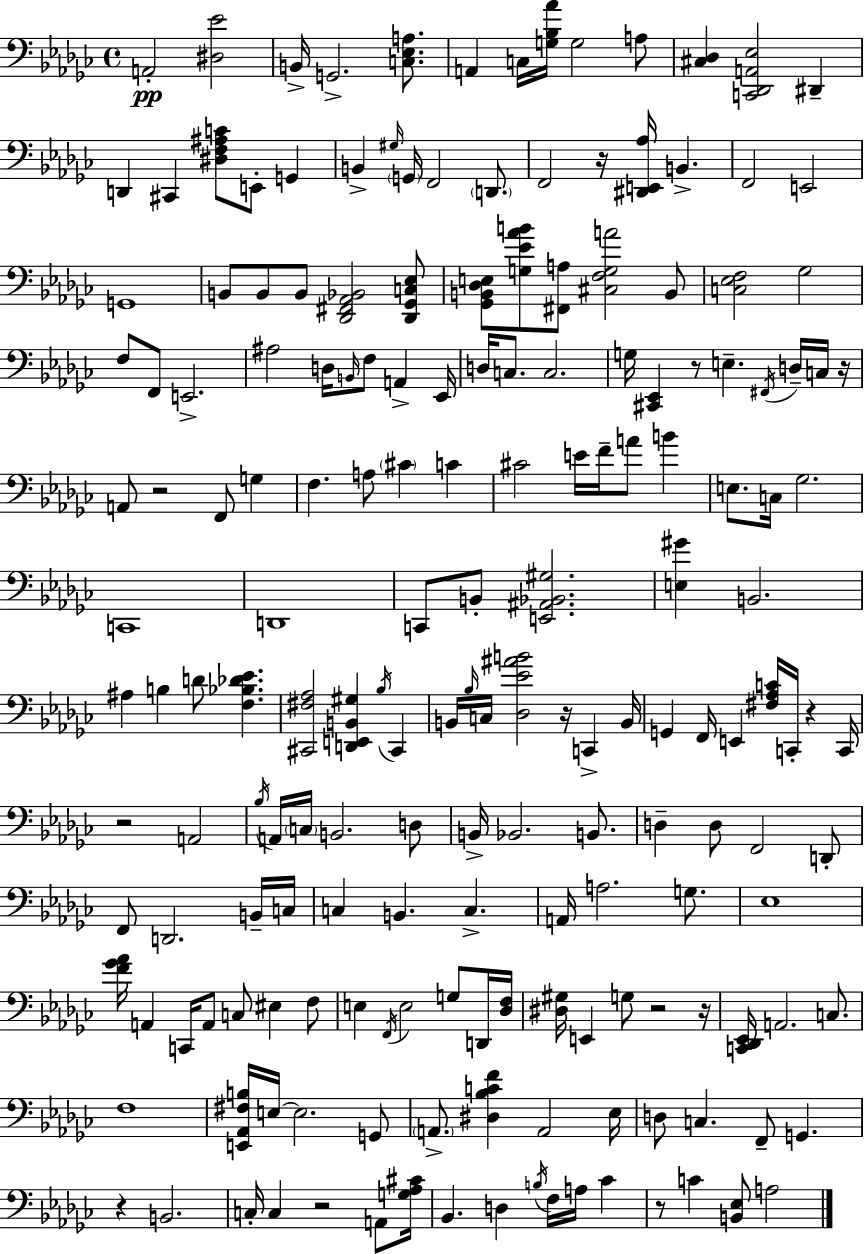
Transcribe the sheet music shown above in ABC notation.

X:1
T:
M:C
L:1/8
K:Ebm clef=bass
!pp!.=A,,4 [^D,E]4 | !accent!=B,,/2 !accent!=G,,6 [=C,E,=A,]3/2 | =A,,2 =C,/2 [=G,B,_A]/2 =G,4 =A, | [^C,D,]2 [=C,,D,,=A,,E,]4 !tenuto!^D,,2 |
=D,,2 ^C,,2 [^D,F,^A,=C] .=E,, =G,,2 | !accent!=B,,2 {^G,/2} =G,,/2 F,,4 =D,,3/2 | F,,4 z/2 [^D,,=E,,A,]/2 !accent!=B,,3 | F,,4 =E,,4 |
=G,,8 | =B,, =B,, =B,, [D,,^F,,A,,_B,,]4 [D,,G,,=C,E,] | [G,,=B,,D,=E,] [=G,_EA=B] [^F,,=A,] [^C,=F,=G,=A]4 =B,, | [=C,E,F,]4 G,4 |
F, F,, !accent!=E,,6 | ^A,4 =D,/2 {=B,,/2} F, !accent!=A,,2 E,,/2 | =D,/2 =C,3/2 =C,6 | =G,/2 [^C,,E,,]2 z !tenuto!=E,3 {/^F,,/2} !tenuto!=D,/2 =C,/2 z/2 |
=A,, z4 F,, =G,2 | F,3 =A, ^C2 =C2 | ^C4 =E/2 !tenuto!F/2 =A =B2 | =E,3/2 =C,/2 G,6 |
=C,,8 | =D,,8 | =C,, .=B,, [=E,,^A,,_B,,^G,]6 | [=E,^G]2 =B,,6 |
^A,2 =B,2 =D [F,_B,_DE]3 | [^C,,^F,A,]4 [=D,,=E,,=B,,^G,]2 {/_B,/2} ^C,,2 | =B,,/2 {_B,/2} =C,/2 [D,E^A=B]4 z/2 !accent!=C,,2 =B,,/2 | =G,,2 F,,/2 =E,,2 [^F,A,=C]/2 .=C,,/2 z2 =C,,/2 |
z4 =A,,4 | {/B,/2} =A,,/2 =C,/2 =B,,6 =D, | !accent!=B,,/2 _B,,6 =B,,3/2 | !tenuto!=D,2 =D, F,,4 .=D,, |
F,, =D,,6 !tenuto!=B,,/2 =C,/2 | =C,2 =B,,3 !accent!=C,3 | =A,,/2 =A,6 =G,3/2 | E,8 |
[FGA]/2 =A,,2 =C,,/2 =A,, =C, ^E,2 F, | =E,2 {/F,,/2} =E,4 =G, =D,,/2 [_D,F,]/2 | [^D,^G,]/2 =E,,2 =G, z4 z/2 | [=C,,D,,E,,]/2 =A,,6 =C,3/2 |
F,8 | [=E,,A,,^F,=B,]/2 =E,/2- =E,6 =G,, | !accent!=A,,3/2 [^D,B,=CF]2 =A,,4 E,/2 | =D, =C,3 !tenuto!F,, =G,,3 |
z2 =B,,6 | .=C,/2 =C,2 z4 =A,, [=G,_A,^C]/2 | B,,3 =D,2 {/=B,/2} F,/2 =A,/2 C2 | z =C2 [=B,,E,] =A,4 |]